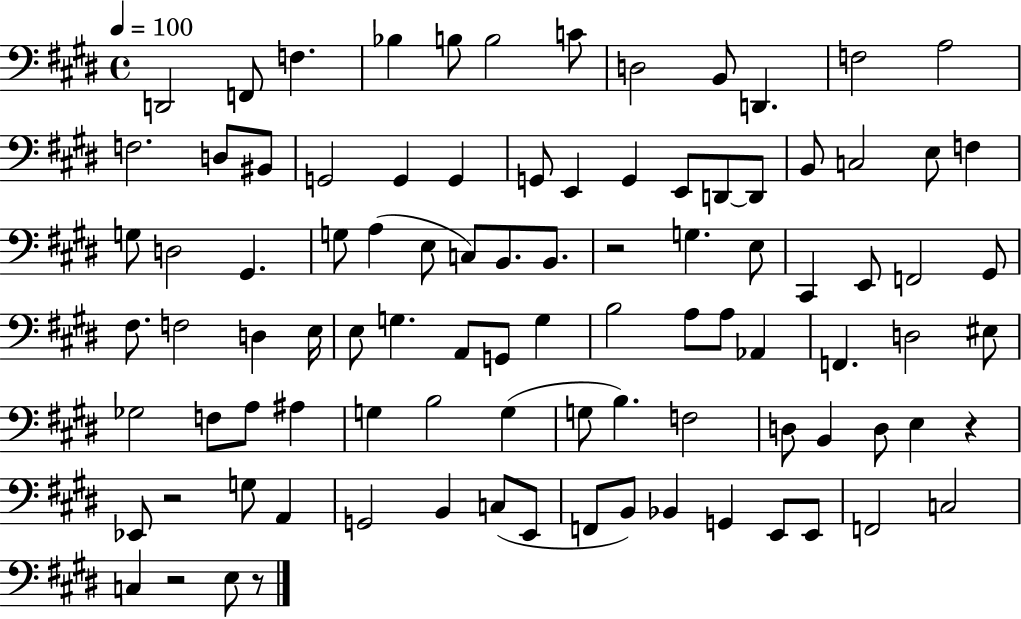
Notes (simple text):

D2/h F2/e F3/q. Bb3/q B3/e B3/h C4/e D3/h B2/e D2/q. F3/h A3/h F3/h. D3/e B#2/e G2/h G2/q G2/q G2/e E2/q G2/q E2/e D2/e D2/e B2/e C3/h E3/e F3/q G3/e D3/h G#2/q. G3/e A3/q E3/e C3/e B2/e. B2/e. R/h G3/q. E3/e C#2/q E2/e F2/h G#2/e F#3/e. F3/h D3/q E3/s E3/e G3/q. A2/e G2/e G3/q B3/h A3/e A3/e Ab2/q F2/q. D3/h E#3/e Gb3/h F3/e A3/e A#3/q G3/q B3/h G3/q G3/e B3/q. F3/h D3/e B2/q D3/e E3/q R/q Eb2/e R/h G3/e A2/q G2/h B2/q C3/e E2/e F2/e B2/e Bb2/q G2/q E2/e E2/e F2/h C3/h C3/q R/h E3/e R/e